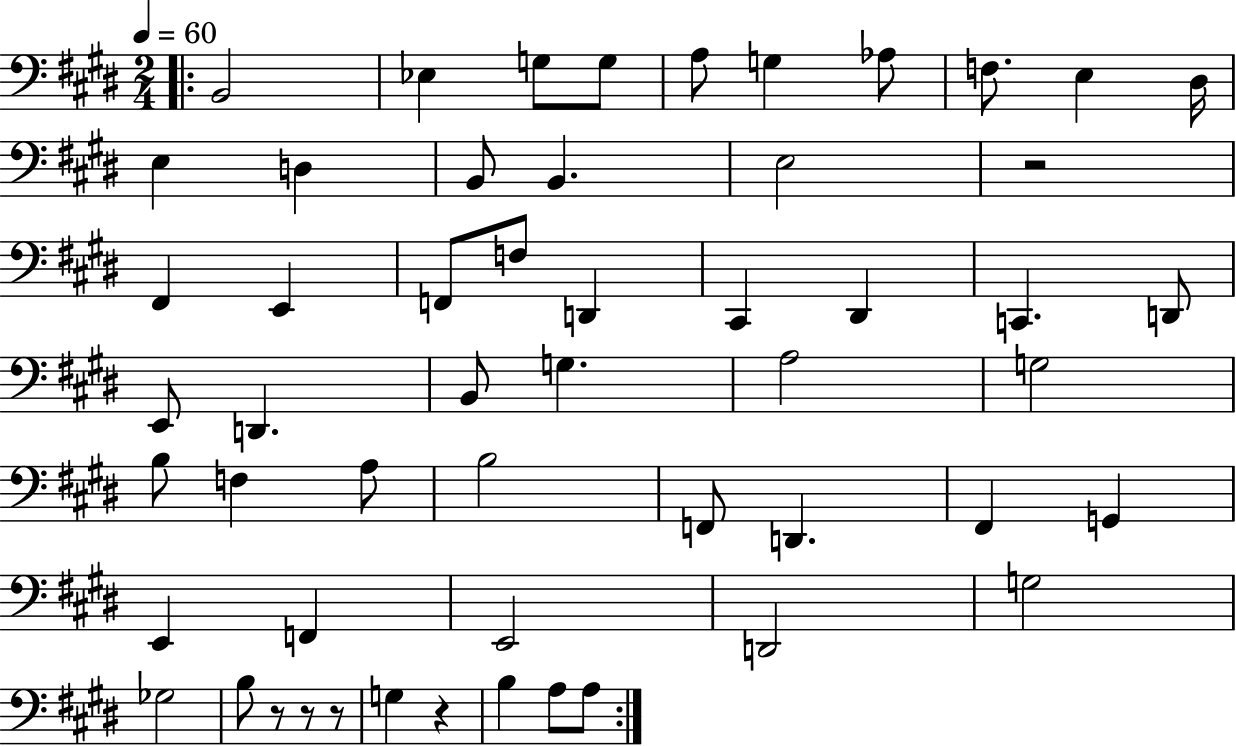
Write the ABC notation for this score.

X:1
T:
M:2/4
L:1/8
Q:1/4=60
K:E clef=bass
|: B,,4 | _E,2 =G, =G, | A, =G,2 _A, | =F,3/2 E,2 D,/2 |
E,2 =D,2 | B,, B,,3 | E,4 | z4 |
F,,2 E,,2 | =F,, =F, =D,,2 | C,,2 D,,2 | =C,,3 =D,, |
E,, =D,,3 | B,, =G,3 | A,4 | =G,4 |
B, =F,2 A, | B,4 | =F,, =D,,3 | F,,2 =G,,2 |
E,,2 =F,,2 | E,,4 | =D,,4 | =G,4 |
_G,4 | B, z z z | =G,2 z2 | B,2 A, A, :|